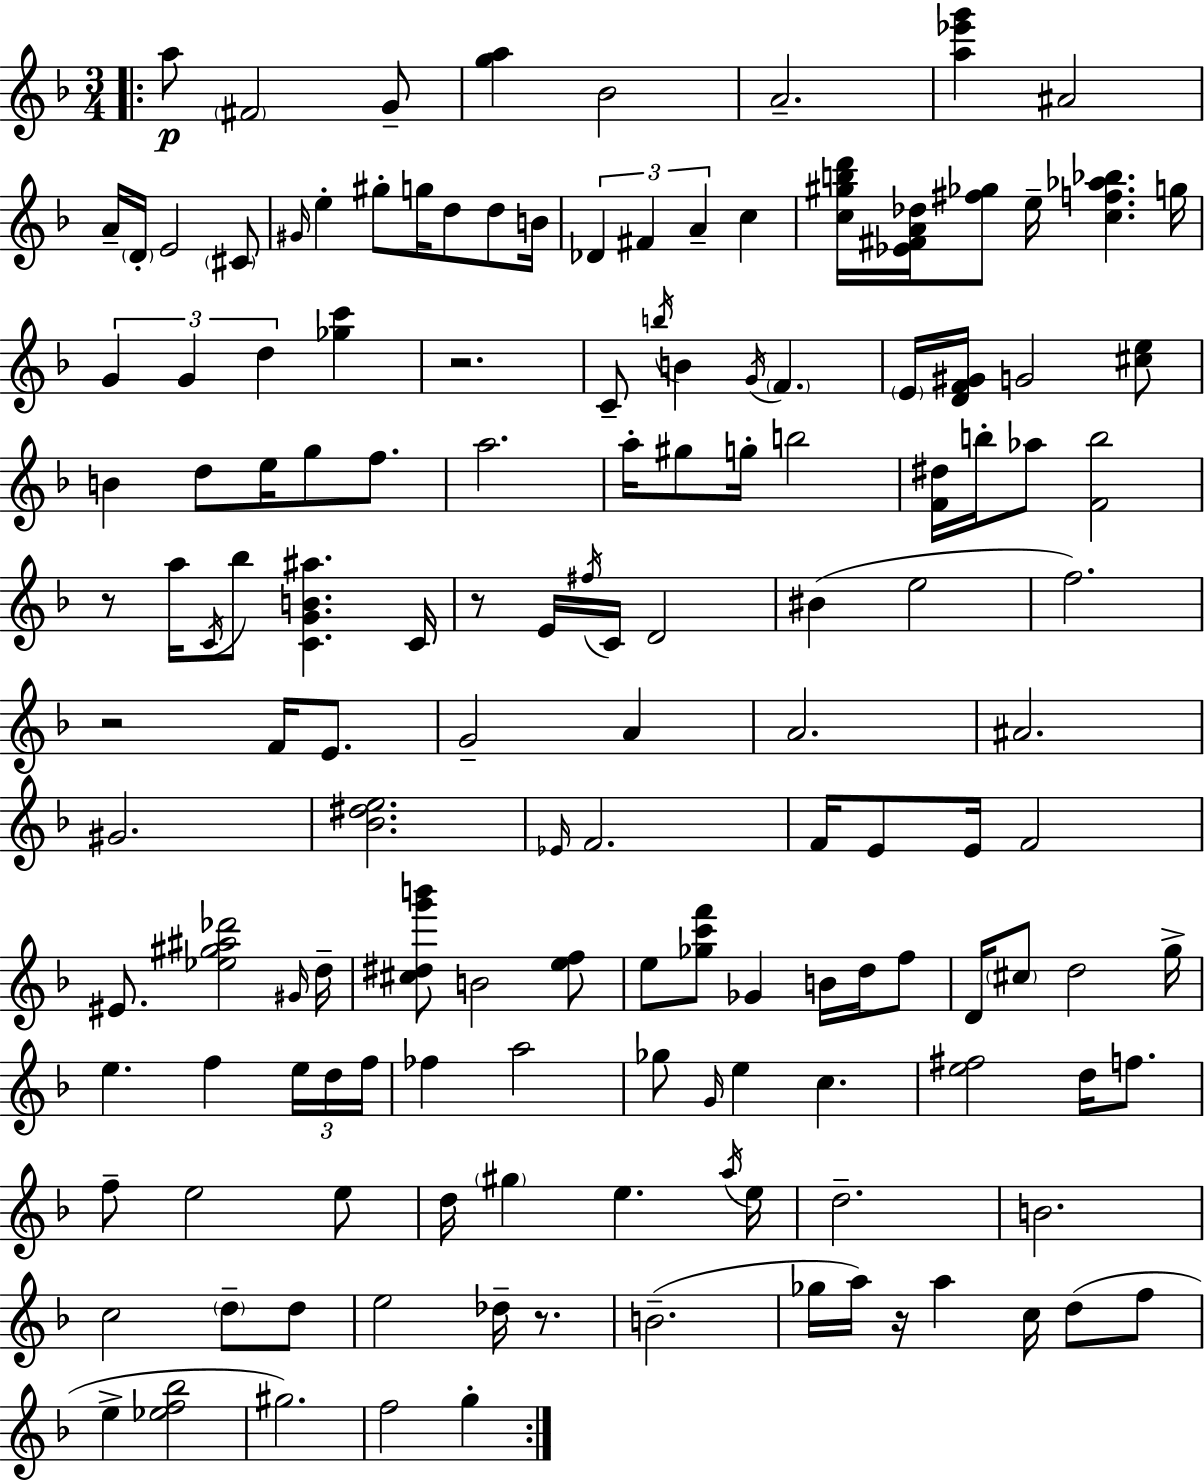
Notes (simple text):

A5/e F#4/h G4/e [G5,A5]/q Bb4/h A4/h. [A5,Eb6,G6]/q A#4/h A4/s D4/s E4/h C#4/e {G#4/s} E5/q G#5/e G5/s D5/e D5/e B4/s 3(Db4/q F#4/q A4/q) C5/q [C5,G#5,B5,D6]/s [Eb4,F#4,A4,Db5]/s [F#5,Gb5]/e E5/s [C5,F5,Ab5,Bb5]/q. G5/s 3(G4/q G4/q D5/q) [Gb5,C6]/q R/h. C4/e {B5/s} B4/q {G4/s} F4/q. E4/s [D4,F4,G#4]/s G4/h [C#5,E5]/e B4/q D5/e E5/s G5/e F5/e. A5/h. A5/s G#5/e G5/s B5/h [F4,D#5]/s B5/s Ab5/e [F4,B5]/h R/e A5/s {C4/s} Bb5/e [C4,G4,B4,A#5]/q. C4/s R/e E4/s {F#5/s} C4/s D4/h B#4/q E5/h F5/h. R/h F4/s E4/e. G4/h A4/q A4/h. A#4/h. G#4/h. [Bb4,D#5,E5]/h. {Eb4/s} F4/h. F4/s E4/e E4/s F4/h E#4/e. [Eb5,G#5,A#5,Db6]/h {G#4/s} D5/s [C#5,D#5,G6,B6]/e B4/h [E5,F5]/e E5/e [Gb5,C6,F6]/e Gb4/q B4/s D5/s F5/e D4/s C#5/e D5/h G5/s E5/q. F5/q 3(E5/s D5/s F5/s) Fb5/q A5/h Gb5/e {G4/s} E5/q C5/q. [E5,F#5]/h D5/s F5/e. F5/e E5/h E5/e D5/s G#5/q E5/q. {A5/s} E5/s D5/h. B4/h. C5/h D5/e D5/e E5/h Db5/s R/e. B4/h. Gb5/s A5/s R/s A5/q C5/s D5/e F5/e E5/q [Eb5,F5,Bb5]/h G#5/h. F5/h G5/q